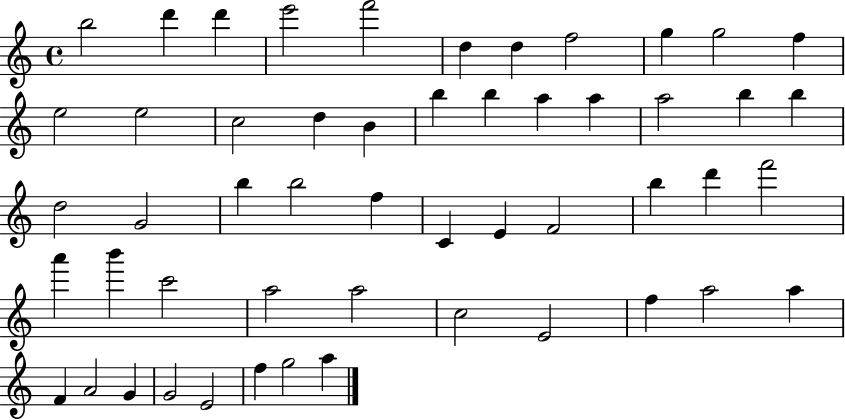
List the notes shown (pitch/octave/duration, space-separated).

B5/h D6/q D6/q E6/h F6/h D5/q D5/q F5/h G5/q G5/h F5/q E5/h E5/h C5/h D5/q B4/q B5/q B5/q A5/q A5/q A5/h B5/q B5/q D5/h G4/h B5/q B5/h F5/q C4/q E4/q F4/h B5/q D6/q F6/h A6/q B6/q C6/h A5/h A5/h C5/h E4/h F5/q A5/h A5/q F4/q A4/h G4/q G4/h E4/h F5/q G5/h A5/q